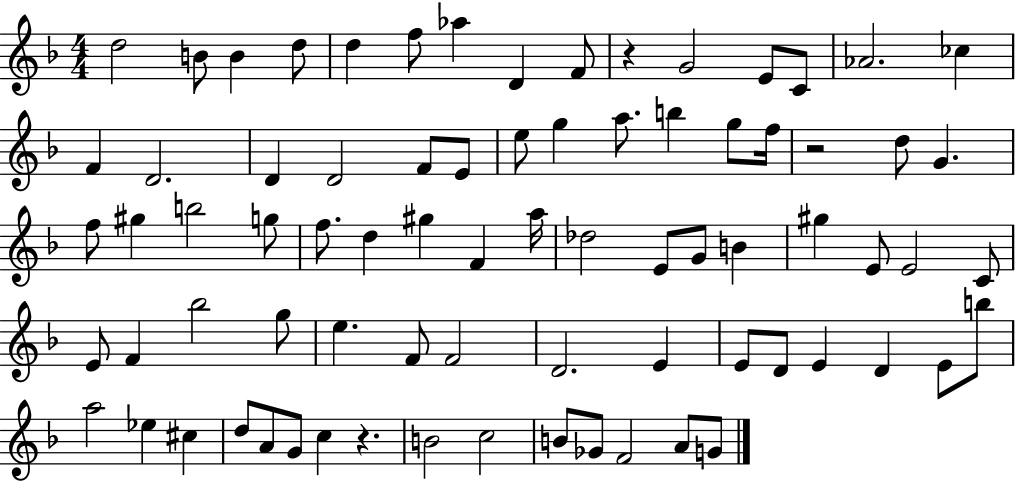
{
  \clef treble
  \numericTimeSignature
  \time 4/4
  \key f \major
  d''2 b'8 b'4 d''8 | d''4 f''8 aes''4 d'4 f'8 | r4 g'2 e'8 c'8 | aes'2. ces''4 | \break f'4 d'2. | d'4 d'2 f'8 e'8 | e''8 g''4 a''8. b''4 g''8 f''16 | r2 d''8 g'4. | \break f''8 gis''4 b''2 g''8 | f''8. d''4 gis''4 f'4 a''16 | des''2 e'8 g'8 b'4 | gis''4 e'8 e'2 c'8 | \break e'8 f'4 bes''2 g''8 | e''4. f'8 f'2 | d'2. e'4 | e'8 d'8 e'4 d'4 e'8 b''8 | \break a''2 ees''4 cis''4 | d''8 a'8 g'8 c''4 r4. | b'2 c''2 | b'8 ges'8 f'2 a'8 g'8 | \break \bar "|."
}